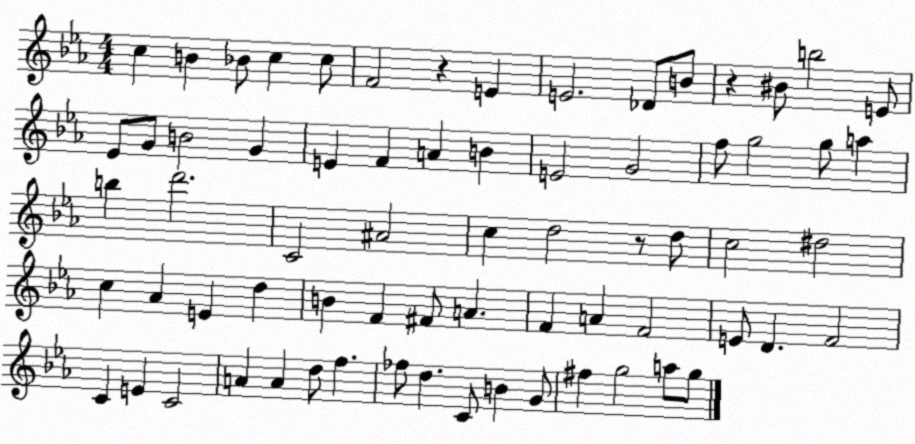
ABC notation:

X:1
T:
M:4/4
L:1/8
K:Eb
c2 =B2 _B c2 c | F4 z2 =E2 | =E6 _D =B | z2 ^B =b4 =E |
E G =B4 G2 | =E2 F2 =A2 =B2 | =E4 G4 | f g4 g =a2 |
=b2 d'6 | C4 ^A4 | c2 d4 z d | c4 ^d4 |
c2 A2 =E2 d2 | =B2 F2 ^F =A3 | F2 =A2 F4 | =E D3 F4 |
C2 =E2 C4 | =A2 =A2 d f3 | _f d3 C =B2 G | ^f2 g4 =a g |]